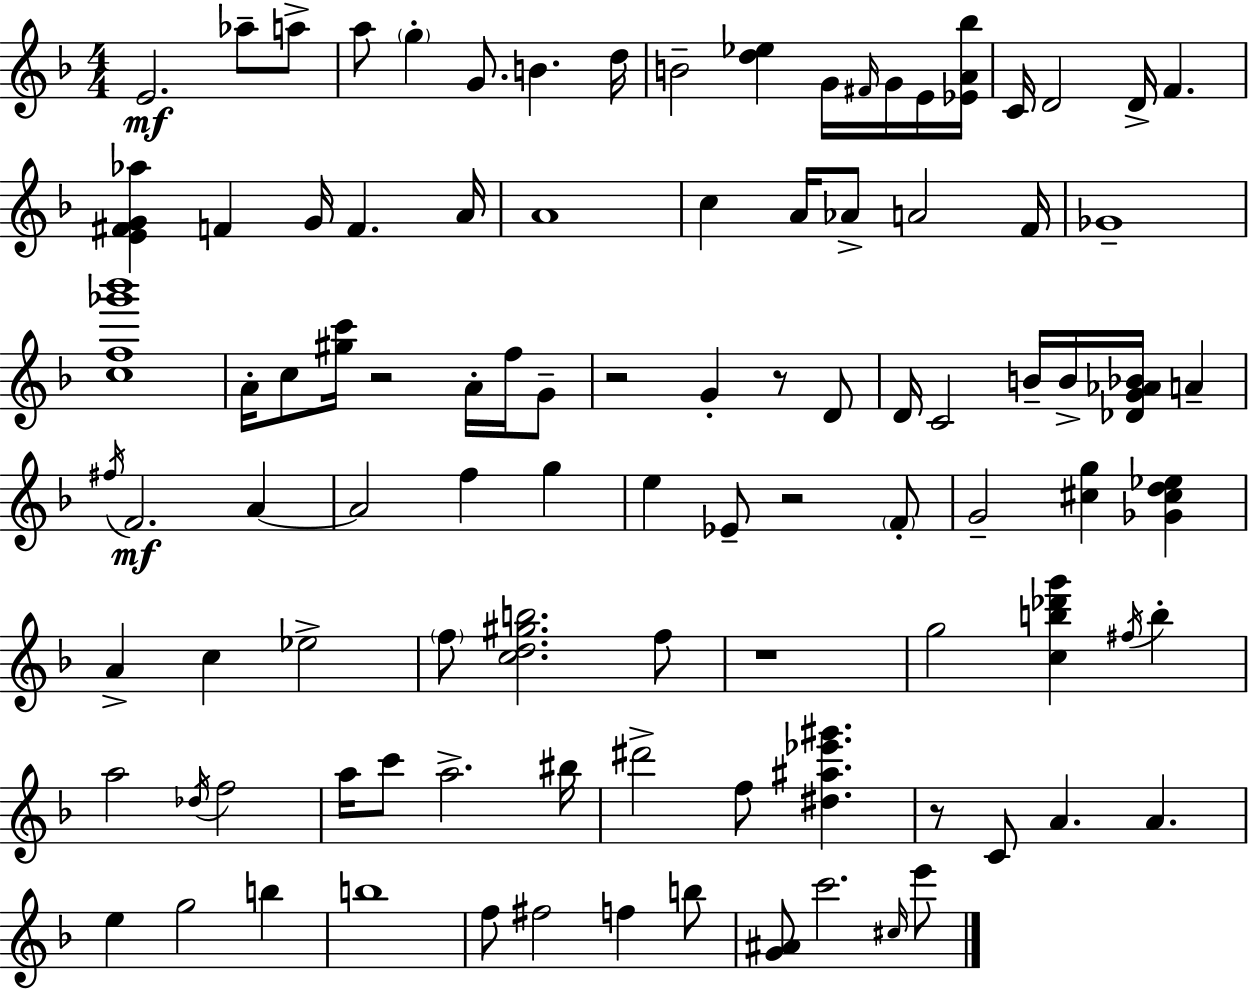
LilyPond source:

{
  \clef treble
  \numericTimeSignature
  \time 4/4
  \key d \minor
  e'2.\mf aes''8-- a''8-> | a''8 \parenthesize g''4-. g'8. b'4. d''16 | b'2-- <d'' ees''>4 g'16 \grace { fis'16 } g'16 e'16 <ees' a' bes''>16 | c'16 d'2 d'16-> f'4. | \break <e' fis' g' aes''>4 f'4 g'16 f'4. a'16 | a'1 | c''4 a'16 aes'8-> a'2 f'16 | ges'1-- | \break <c'' f'' ges''' bes'''>1 | a'16-. c''8 <gis'' c'''>16 r2 a'16-. f''16 g'8-- | r2 g'4-. r8 d'8 | d'16 c'2 b'16-- b'16-> <des' g' aes' bes'>16 a'4-- | \break \acciaccatura { fis''16 }\mf f'2. a'4~ | a'2 f''4 g''4 | e''4 ees'8-- r2 \parenthesize f'8-. | g'2-- <cis'' g''>4 <ges' cis'' d'' ees''>4 | \break a'4-> c''4 ees''2-> | \parenthesize f''8 <c'' d'' gis'' b''>2. f''8 | r1 | g''2 <c'' b'' des''' g'''>4 \acciaccatura { fis''16 } b''4-. | \break a''2 \acciaccatura { des''16 } f''2 | a''16 c'''8 a''2.-> bis''16 | dis'''2-> f''8 <dis'' ais'' ees''' gis'''>4. | r8 c'8 a'4. a'4. | \break e''4 g''2 b''4 | b''1 | f''8 fis''2 f''4 b''8 | <g' ais'>8 c'''2. \grace { cis''16 } e'''8 | \break \bar "|."
}